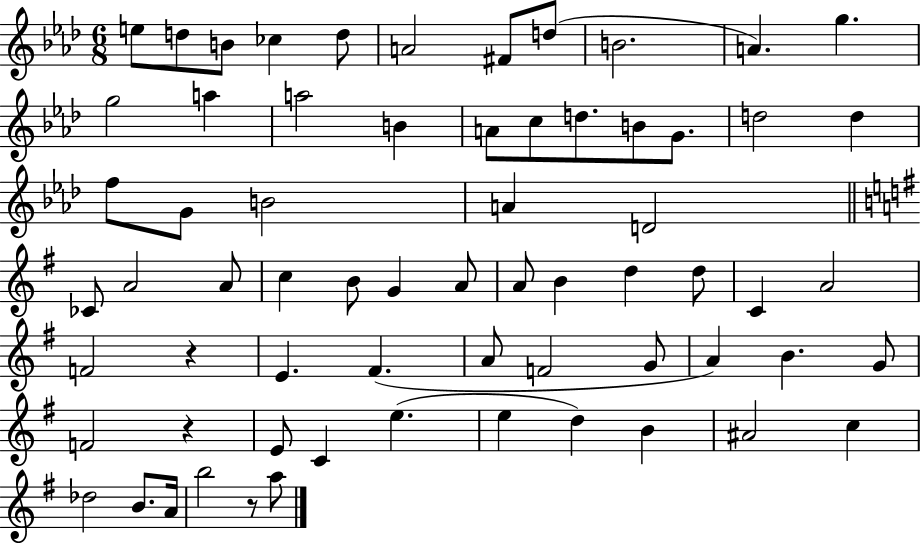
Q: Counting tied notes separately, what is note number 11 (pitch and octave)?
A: G5